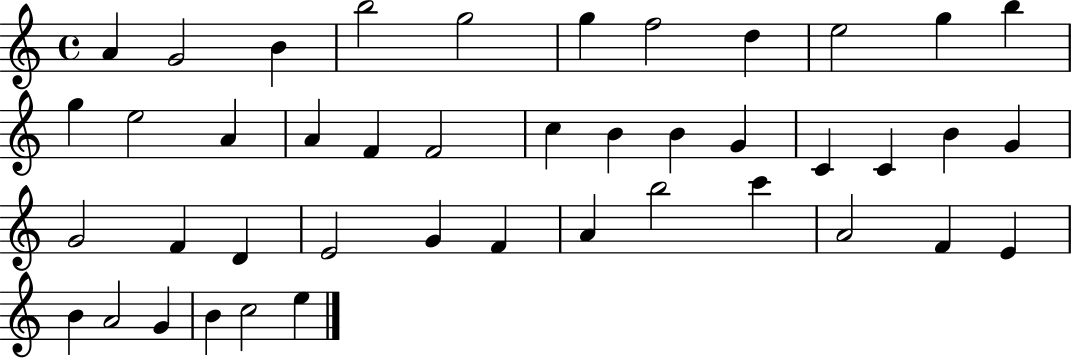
A4/q G4/h B4/q B5/h G5/h G5/q F5/h D5/q E5/h G5/q B5/q G5/q E5/h A4/q A4/q F4/q F4/h C5/q B4/q B4/q G4/q C4/q C4/q B4/q G4/q G4/h F4/q D4/q E4/h G4/q F4/q A4/q B5/h C6/q A4/h F4/q E4/q B4/q A4/h G4/q B4/q C5/h E5/q